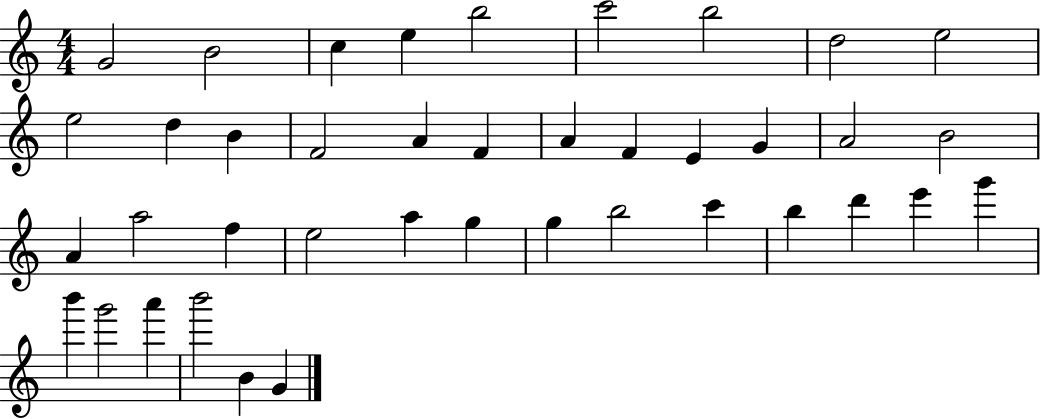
{
  \clef treble
  \numericTimeSignature
  \time 4/4
  \key c \major
  g'2 b'2 | c''4 e''4 b''2 | c'''2 b''2 | d''2 e''2 | \break e''2 d''4 b'4 | f'2 a'4 f'4 | a'4 f'4 e'4 g'4 | a'2 b'2 | \break a'4 a''2 f''4 | e''2 a''4 g''4 | g''4 b''2 c'''4 | b''4 d'''4 e'''4 g'''4 | \break b'''4 g'''2 a'''4 | b'''2 b'4 g'4 | \bar "|."
}